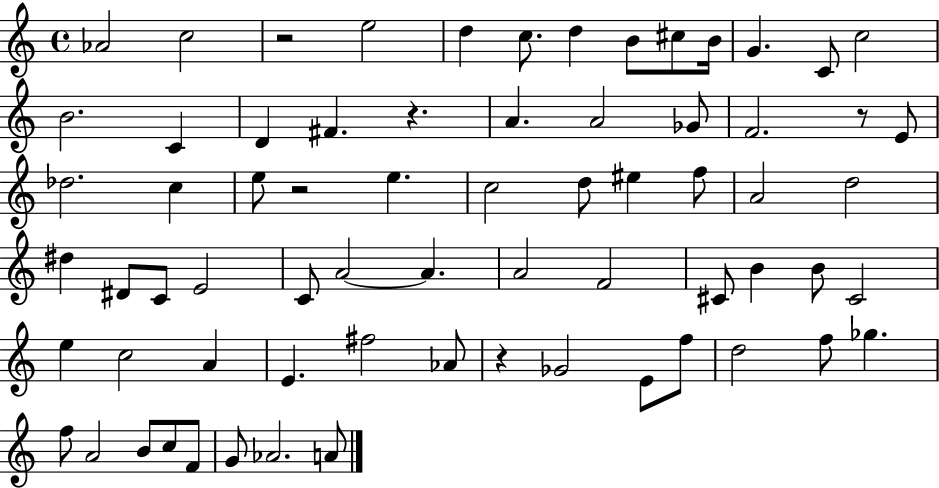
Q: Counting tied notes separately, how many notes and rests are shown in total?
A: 69